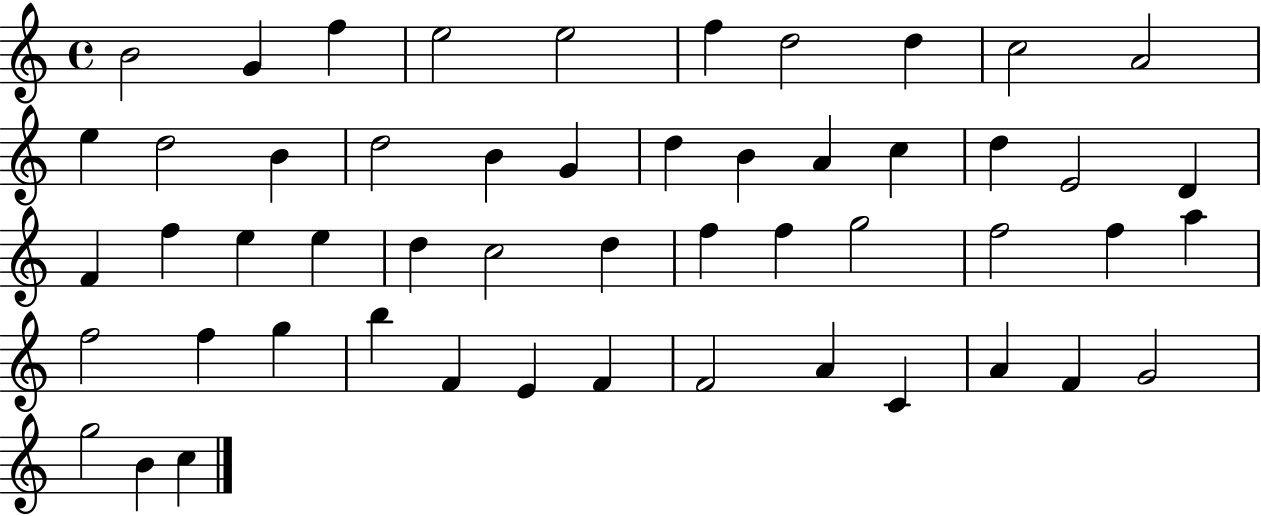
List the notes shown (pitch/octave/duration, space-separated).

B4/h G4/q F5/q E5/h E5/h F5/q D5/h D5/q C5/h A4/h E5/q D5/h B4/q D5/h B4/q G4/q D5/q B4/q A4/q C5/q D5/q E4/h D4/q F4/q F5/q E5/q E5/q D5/q C5/h D5/q F5/q F5/q G5/h F5/h F5/q A5/q F5/h F5/q G5/q B5/q F4/q E4/q F4/q F4/h A4/q C4/q A4/q F4/q G4/h G5/h B4/q C5/q